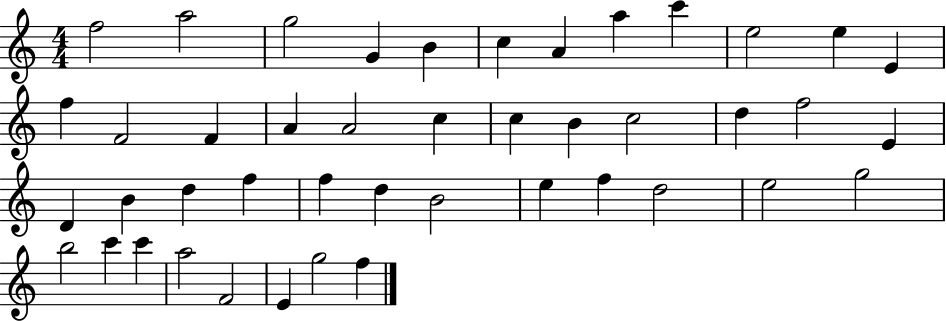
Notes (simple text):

F5/h A5/h G5/h G4/q B4/q C5/q A4/q A5/q C6/q E5/h E5/q E4/q F5/q F4/h F4/q A4/q A4/h C5/q C5/q B4/q C5/h D5/q F5/h E4/q D4/q B4/q D5/q F5/q F5/q D5/q B4/h E5/q F5/q D5/h E5/h G5/h B5/h C6/q C6/q A5/h F4/h E4/q G5/h F5/q